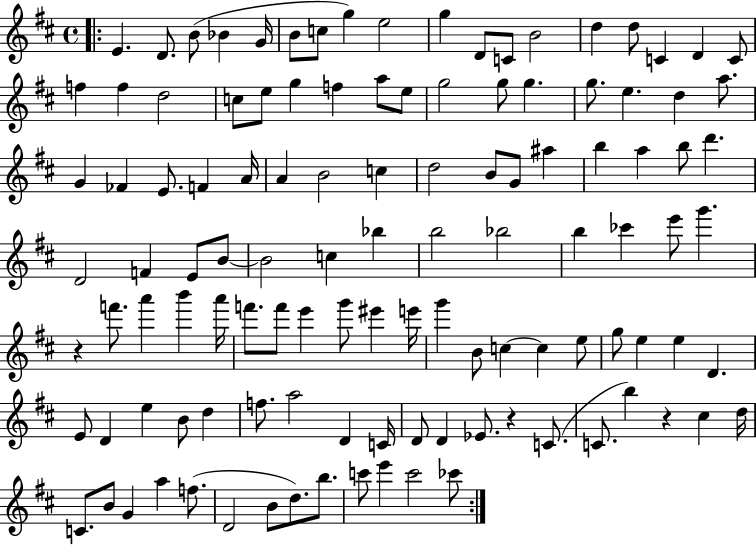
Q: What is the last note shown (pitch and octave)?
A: Cb6